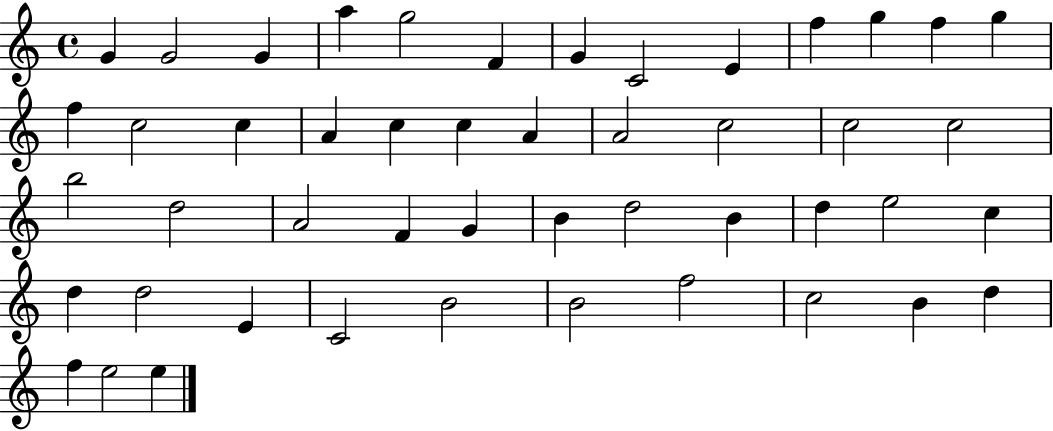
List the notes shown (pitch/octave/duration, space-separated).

G4/q G4/h G4/q A5/q G5/h F4/q G4/q C4/h E4/q F5/q G5/q F5/q G5/q F5/q C5/h C5/q A4/q C5/q C5/q A4/q A4/h C5/h C5/h C5/h B5/h D5/h A4/h F4/q G4/q B4/q D5/h B4/q D5/q E5/h C5/q D5/q D5/h E4/q C4/h B4/h B4/h F5/h C5/h B4/q D5/q F5/q E5/h E5/q